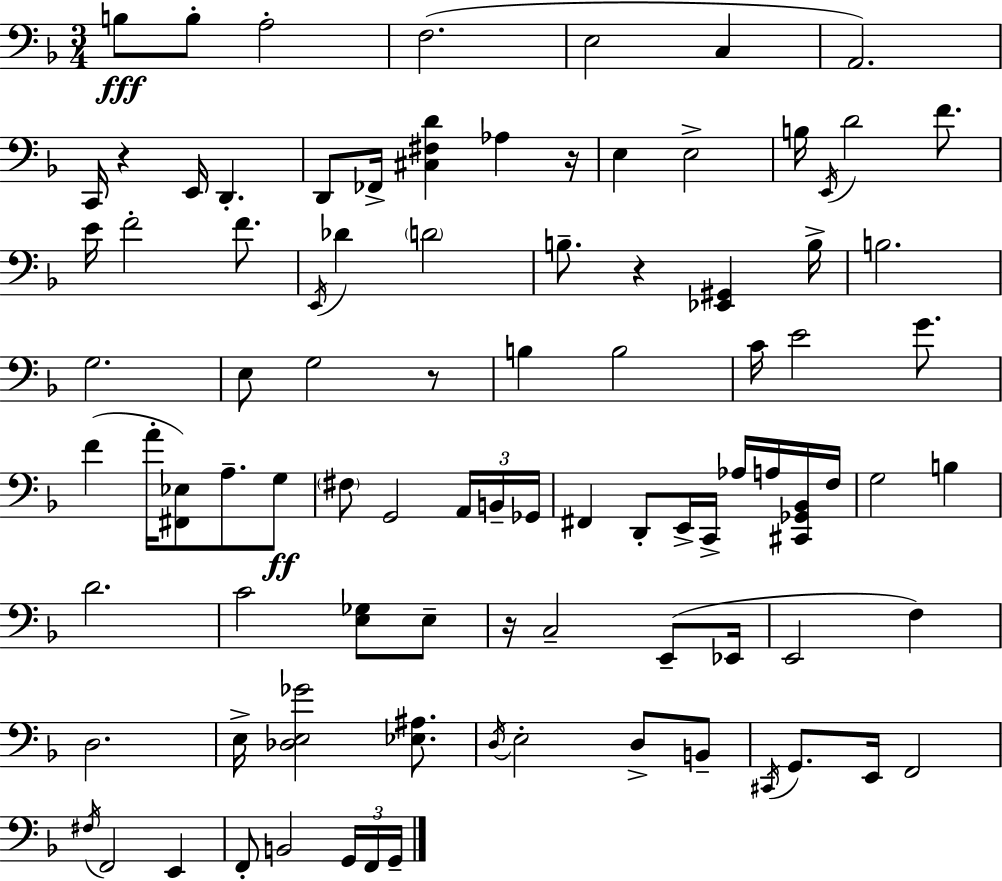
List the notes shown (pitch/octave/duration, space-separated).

B3/e B3/e A3/h F3/h. E3/h C3/q A2/h. C2/s R/q E2/s D2/q. D2/e Fb2/s [C#3,F#3,D4]/q Ab3/q R/s E3/q E3/h B3/s {E2/s} D4/h F4/e. E4/s F4/h F4/e. {E2/s} Db4/q D4/h B3/e. R/q [Eb2,G#2]/q B3/s B3/h. G3/h. E3/e G3/h R/e B3/q B3/h C4/s E4/h G4/e. F4/q A4/s [F#2,Eb3]/e A3/e. G3/e F#3/e G2/h 3(A2/s B2/s Gb2/s) F#2/q D2/e E2/s C2/s Ab3/s A3/s [C#2,Gb2,Bb2]/s F3/s G3/h B3/q D4/h. C4/h [E3,Gb3]/e E3/e R/s C3/h E2/e Eb2/s E2/h F3/q D3/h. E3/s [Db3,E3,Gb4]/h [Eb3,A#3]/e. {D3/s} E3/h D3/e B2/e {C#2/s} G2/e. E2/s F2/h {F#3/s} F2/h E2/q F2/e B2/h 3(G2/s F2/s G2/s)